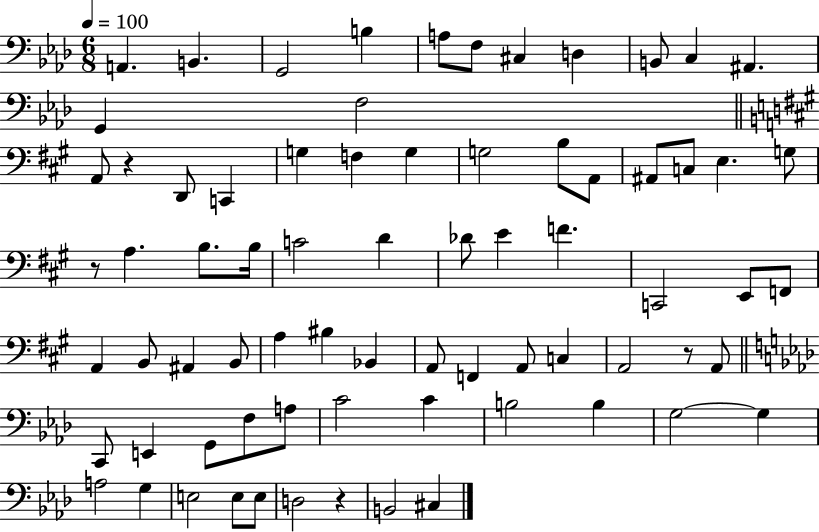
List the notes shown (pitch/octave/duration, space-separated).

A2/q. B2/q. G2/h B3/q A3/e F3/e C#3/q D3/q B2/e C3/q A#2/q. G2/q F3/h A2/e R/q D2/e C2/q G3/q F3/q G3/q G3/h B3/e A2/e A#2/e C3/e E3/q. G3/e R/e A3/q. B3/e. B3/s C4/h D4/q Db4/e E4/q F4/q. C2/h E2/e F2/e A2/q B2/e A#2/q B2/e A3/q B#3/q Bb2/q A2/e F2/q A2/e C3/q A2/h R/e A2/e C2/e E2/q G2/e F3/e A3/e C4/h C4/q B3/h B3/q G3/h G3/q A3/h G3/q E3/h E3/e E3/e D3/h R/q B2/h C#3/q